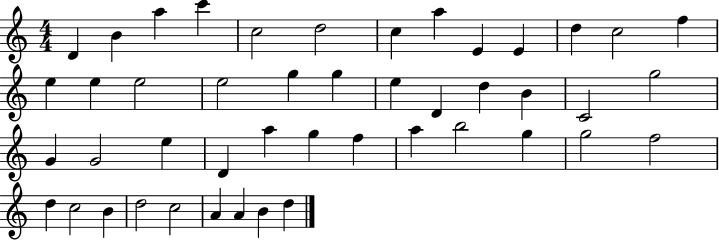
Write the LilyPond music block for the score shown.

{
  \clef treble
  \numericTimeSignature
  \time 4/4
  \key c \major
  d'4 b'4 a''4 c'''4 | c''2 d''2 | c''4 a''4 e'4 e'4 | d''4 c''2 f''4 | \break e''4 e''4 e''2 | e''2 g''4 g''4 | e''4 d'4 d''4 b'4 | c'2 g''2 | \break g'4 g'2 e''4 | d'4 a''4 g''4 f''4 | a''4 b''2 g''4 | g''2 f''2 | \break d''4 c''2 b'4 | d''2 c''2 | a'4 a'4 b'4 d''4 | \bar "|."
}